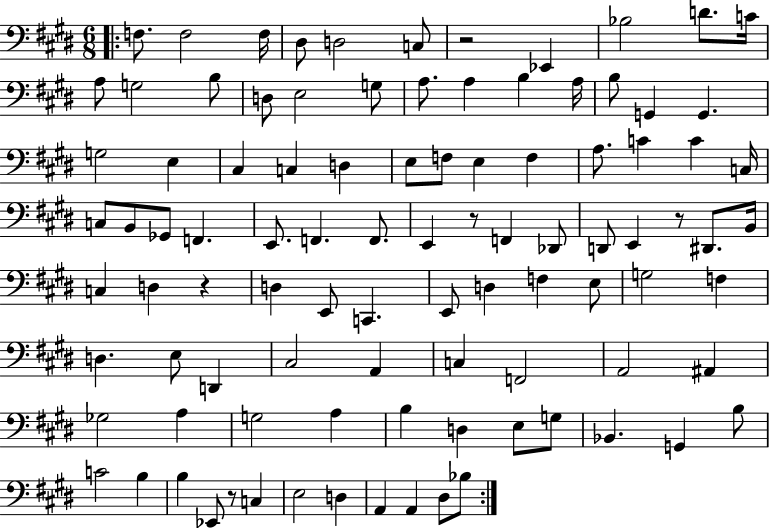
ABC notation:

X:1
T:
M:6/8
L:1/8
K:E clef=bass
|: =F,3/2 =F,4 =F,/2 | D, =D,4 =C, | z4 _E,,2 | _B,4 =D3/2 =C/2 |
A, =G,4 B, | =D, E,4 =G, | A,3/2 A,2 B,2 A,/2 | B, =G,,2 =G,,3 |
=G,4 E,2 | C,2 =C,2 =D,2 | E, =F, E,2 =F,2 | A,3/2 =C2 =C2 =C,/2 |
=C, B,, _G,, =F,,3 | E,,3/2 =F,,3 =F,,3/2 | E,,2 z =F,,2 _D,, | =D,, E,,2 z ^D,,3/2 B,,/2 |
=C,2 =D,2 z2 | =D,2 E,, =C,,3 | E,, =D,2 =F,2 E, | =G,4 =F,2 |
=D,3 E, =D,,2 | C,4 A,,2 | =C,2 =F,,4 | A,,4 ^A,,2 |
_G,4 A,2 | =G,4 A,2 | B,2 =D,2 E, =G, | _B,,3 =G,,2 =B, |
=C4 B,2 | B,2 _E,, z =C,2 | E,4 =D,2 | A,,2 A,,2 D, _B, :|